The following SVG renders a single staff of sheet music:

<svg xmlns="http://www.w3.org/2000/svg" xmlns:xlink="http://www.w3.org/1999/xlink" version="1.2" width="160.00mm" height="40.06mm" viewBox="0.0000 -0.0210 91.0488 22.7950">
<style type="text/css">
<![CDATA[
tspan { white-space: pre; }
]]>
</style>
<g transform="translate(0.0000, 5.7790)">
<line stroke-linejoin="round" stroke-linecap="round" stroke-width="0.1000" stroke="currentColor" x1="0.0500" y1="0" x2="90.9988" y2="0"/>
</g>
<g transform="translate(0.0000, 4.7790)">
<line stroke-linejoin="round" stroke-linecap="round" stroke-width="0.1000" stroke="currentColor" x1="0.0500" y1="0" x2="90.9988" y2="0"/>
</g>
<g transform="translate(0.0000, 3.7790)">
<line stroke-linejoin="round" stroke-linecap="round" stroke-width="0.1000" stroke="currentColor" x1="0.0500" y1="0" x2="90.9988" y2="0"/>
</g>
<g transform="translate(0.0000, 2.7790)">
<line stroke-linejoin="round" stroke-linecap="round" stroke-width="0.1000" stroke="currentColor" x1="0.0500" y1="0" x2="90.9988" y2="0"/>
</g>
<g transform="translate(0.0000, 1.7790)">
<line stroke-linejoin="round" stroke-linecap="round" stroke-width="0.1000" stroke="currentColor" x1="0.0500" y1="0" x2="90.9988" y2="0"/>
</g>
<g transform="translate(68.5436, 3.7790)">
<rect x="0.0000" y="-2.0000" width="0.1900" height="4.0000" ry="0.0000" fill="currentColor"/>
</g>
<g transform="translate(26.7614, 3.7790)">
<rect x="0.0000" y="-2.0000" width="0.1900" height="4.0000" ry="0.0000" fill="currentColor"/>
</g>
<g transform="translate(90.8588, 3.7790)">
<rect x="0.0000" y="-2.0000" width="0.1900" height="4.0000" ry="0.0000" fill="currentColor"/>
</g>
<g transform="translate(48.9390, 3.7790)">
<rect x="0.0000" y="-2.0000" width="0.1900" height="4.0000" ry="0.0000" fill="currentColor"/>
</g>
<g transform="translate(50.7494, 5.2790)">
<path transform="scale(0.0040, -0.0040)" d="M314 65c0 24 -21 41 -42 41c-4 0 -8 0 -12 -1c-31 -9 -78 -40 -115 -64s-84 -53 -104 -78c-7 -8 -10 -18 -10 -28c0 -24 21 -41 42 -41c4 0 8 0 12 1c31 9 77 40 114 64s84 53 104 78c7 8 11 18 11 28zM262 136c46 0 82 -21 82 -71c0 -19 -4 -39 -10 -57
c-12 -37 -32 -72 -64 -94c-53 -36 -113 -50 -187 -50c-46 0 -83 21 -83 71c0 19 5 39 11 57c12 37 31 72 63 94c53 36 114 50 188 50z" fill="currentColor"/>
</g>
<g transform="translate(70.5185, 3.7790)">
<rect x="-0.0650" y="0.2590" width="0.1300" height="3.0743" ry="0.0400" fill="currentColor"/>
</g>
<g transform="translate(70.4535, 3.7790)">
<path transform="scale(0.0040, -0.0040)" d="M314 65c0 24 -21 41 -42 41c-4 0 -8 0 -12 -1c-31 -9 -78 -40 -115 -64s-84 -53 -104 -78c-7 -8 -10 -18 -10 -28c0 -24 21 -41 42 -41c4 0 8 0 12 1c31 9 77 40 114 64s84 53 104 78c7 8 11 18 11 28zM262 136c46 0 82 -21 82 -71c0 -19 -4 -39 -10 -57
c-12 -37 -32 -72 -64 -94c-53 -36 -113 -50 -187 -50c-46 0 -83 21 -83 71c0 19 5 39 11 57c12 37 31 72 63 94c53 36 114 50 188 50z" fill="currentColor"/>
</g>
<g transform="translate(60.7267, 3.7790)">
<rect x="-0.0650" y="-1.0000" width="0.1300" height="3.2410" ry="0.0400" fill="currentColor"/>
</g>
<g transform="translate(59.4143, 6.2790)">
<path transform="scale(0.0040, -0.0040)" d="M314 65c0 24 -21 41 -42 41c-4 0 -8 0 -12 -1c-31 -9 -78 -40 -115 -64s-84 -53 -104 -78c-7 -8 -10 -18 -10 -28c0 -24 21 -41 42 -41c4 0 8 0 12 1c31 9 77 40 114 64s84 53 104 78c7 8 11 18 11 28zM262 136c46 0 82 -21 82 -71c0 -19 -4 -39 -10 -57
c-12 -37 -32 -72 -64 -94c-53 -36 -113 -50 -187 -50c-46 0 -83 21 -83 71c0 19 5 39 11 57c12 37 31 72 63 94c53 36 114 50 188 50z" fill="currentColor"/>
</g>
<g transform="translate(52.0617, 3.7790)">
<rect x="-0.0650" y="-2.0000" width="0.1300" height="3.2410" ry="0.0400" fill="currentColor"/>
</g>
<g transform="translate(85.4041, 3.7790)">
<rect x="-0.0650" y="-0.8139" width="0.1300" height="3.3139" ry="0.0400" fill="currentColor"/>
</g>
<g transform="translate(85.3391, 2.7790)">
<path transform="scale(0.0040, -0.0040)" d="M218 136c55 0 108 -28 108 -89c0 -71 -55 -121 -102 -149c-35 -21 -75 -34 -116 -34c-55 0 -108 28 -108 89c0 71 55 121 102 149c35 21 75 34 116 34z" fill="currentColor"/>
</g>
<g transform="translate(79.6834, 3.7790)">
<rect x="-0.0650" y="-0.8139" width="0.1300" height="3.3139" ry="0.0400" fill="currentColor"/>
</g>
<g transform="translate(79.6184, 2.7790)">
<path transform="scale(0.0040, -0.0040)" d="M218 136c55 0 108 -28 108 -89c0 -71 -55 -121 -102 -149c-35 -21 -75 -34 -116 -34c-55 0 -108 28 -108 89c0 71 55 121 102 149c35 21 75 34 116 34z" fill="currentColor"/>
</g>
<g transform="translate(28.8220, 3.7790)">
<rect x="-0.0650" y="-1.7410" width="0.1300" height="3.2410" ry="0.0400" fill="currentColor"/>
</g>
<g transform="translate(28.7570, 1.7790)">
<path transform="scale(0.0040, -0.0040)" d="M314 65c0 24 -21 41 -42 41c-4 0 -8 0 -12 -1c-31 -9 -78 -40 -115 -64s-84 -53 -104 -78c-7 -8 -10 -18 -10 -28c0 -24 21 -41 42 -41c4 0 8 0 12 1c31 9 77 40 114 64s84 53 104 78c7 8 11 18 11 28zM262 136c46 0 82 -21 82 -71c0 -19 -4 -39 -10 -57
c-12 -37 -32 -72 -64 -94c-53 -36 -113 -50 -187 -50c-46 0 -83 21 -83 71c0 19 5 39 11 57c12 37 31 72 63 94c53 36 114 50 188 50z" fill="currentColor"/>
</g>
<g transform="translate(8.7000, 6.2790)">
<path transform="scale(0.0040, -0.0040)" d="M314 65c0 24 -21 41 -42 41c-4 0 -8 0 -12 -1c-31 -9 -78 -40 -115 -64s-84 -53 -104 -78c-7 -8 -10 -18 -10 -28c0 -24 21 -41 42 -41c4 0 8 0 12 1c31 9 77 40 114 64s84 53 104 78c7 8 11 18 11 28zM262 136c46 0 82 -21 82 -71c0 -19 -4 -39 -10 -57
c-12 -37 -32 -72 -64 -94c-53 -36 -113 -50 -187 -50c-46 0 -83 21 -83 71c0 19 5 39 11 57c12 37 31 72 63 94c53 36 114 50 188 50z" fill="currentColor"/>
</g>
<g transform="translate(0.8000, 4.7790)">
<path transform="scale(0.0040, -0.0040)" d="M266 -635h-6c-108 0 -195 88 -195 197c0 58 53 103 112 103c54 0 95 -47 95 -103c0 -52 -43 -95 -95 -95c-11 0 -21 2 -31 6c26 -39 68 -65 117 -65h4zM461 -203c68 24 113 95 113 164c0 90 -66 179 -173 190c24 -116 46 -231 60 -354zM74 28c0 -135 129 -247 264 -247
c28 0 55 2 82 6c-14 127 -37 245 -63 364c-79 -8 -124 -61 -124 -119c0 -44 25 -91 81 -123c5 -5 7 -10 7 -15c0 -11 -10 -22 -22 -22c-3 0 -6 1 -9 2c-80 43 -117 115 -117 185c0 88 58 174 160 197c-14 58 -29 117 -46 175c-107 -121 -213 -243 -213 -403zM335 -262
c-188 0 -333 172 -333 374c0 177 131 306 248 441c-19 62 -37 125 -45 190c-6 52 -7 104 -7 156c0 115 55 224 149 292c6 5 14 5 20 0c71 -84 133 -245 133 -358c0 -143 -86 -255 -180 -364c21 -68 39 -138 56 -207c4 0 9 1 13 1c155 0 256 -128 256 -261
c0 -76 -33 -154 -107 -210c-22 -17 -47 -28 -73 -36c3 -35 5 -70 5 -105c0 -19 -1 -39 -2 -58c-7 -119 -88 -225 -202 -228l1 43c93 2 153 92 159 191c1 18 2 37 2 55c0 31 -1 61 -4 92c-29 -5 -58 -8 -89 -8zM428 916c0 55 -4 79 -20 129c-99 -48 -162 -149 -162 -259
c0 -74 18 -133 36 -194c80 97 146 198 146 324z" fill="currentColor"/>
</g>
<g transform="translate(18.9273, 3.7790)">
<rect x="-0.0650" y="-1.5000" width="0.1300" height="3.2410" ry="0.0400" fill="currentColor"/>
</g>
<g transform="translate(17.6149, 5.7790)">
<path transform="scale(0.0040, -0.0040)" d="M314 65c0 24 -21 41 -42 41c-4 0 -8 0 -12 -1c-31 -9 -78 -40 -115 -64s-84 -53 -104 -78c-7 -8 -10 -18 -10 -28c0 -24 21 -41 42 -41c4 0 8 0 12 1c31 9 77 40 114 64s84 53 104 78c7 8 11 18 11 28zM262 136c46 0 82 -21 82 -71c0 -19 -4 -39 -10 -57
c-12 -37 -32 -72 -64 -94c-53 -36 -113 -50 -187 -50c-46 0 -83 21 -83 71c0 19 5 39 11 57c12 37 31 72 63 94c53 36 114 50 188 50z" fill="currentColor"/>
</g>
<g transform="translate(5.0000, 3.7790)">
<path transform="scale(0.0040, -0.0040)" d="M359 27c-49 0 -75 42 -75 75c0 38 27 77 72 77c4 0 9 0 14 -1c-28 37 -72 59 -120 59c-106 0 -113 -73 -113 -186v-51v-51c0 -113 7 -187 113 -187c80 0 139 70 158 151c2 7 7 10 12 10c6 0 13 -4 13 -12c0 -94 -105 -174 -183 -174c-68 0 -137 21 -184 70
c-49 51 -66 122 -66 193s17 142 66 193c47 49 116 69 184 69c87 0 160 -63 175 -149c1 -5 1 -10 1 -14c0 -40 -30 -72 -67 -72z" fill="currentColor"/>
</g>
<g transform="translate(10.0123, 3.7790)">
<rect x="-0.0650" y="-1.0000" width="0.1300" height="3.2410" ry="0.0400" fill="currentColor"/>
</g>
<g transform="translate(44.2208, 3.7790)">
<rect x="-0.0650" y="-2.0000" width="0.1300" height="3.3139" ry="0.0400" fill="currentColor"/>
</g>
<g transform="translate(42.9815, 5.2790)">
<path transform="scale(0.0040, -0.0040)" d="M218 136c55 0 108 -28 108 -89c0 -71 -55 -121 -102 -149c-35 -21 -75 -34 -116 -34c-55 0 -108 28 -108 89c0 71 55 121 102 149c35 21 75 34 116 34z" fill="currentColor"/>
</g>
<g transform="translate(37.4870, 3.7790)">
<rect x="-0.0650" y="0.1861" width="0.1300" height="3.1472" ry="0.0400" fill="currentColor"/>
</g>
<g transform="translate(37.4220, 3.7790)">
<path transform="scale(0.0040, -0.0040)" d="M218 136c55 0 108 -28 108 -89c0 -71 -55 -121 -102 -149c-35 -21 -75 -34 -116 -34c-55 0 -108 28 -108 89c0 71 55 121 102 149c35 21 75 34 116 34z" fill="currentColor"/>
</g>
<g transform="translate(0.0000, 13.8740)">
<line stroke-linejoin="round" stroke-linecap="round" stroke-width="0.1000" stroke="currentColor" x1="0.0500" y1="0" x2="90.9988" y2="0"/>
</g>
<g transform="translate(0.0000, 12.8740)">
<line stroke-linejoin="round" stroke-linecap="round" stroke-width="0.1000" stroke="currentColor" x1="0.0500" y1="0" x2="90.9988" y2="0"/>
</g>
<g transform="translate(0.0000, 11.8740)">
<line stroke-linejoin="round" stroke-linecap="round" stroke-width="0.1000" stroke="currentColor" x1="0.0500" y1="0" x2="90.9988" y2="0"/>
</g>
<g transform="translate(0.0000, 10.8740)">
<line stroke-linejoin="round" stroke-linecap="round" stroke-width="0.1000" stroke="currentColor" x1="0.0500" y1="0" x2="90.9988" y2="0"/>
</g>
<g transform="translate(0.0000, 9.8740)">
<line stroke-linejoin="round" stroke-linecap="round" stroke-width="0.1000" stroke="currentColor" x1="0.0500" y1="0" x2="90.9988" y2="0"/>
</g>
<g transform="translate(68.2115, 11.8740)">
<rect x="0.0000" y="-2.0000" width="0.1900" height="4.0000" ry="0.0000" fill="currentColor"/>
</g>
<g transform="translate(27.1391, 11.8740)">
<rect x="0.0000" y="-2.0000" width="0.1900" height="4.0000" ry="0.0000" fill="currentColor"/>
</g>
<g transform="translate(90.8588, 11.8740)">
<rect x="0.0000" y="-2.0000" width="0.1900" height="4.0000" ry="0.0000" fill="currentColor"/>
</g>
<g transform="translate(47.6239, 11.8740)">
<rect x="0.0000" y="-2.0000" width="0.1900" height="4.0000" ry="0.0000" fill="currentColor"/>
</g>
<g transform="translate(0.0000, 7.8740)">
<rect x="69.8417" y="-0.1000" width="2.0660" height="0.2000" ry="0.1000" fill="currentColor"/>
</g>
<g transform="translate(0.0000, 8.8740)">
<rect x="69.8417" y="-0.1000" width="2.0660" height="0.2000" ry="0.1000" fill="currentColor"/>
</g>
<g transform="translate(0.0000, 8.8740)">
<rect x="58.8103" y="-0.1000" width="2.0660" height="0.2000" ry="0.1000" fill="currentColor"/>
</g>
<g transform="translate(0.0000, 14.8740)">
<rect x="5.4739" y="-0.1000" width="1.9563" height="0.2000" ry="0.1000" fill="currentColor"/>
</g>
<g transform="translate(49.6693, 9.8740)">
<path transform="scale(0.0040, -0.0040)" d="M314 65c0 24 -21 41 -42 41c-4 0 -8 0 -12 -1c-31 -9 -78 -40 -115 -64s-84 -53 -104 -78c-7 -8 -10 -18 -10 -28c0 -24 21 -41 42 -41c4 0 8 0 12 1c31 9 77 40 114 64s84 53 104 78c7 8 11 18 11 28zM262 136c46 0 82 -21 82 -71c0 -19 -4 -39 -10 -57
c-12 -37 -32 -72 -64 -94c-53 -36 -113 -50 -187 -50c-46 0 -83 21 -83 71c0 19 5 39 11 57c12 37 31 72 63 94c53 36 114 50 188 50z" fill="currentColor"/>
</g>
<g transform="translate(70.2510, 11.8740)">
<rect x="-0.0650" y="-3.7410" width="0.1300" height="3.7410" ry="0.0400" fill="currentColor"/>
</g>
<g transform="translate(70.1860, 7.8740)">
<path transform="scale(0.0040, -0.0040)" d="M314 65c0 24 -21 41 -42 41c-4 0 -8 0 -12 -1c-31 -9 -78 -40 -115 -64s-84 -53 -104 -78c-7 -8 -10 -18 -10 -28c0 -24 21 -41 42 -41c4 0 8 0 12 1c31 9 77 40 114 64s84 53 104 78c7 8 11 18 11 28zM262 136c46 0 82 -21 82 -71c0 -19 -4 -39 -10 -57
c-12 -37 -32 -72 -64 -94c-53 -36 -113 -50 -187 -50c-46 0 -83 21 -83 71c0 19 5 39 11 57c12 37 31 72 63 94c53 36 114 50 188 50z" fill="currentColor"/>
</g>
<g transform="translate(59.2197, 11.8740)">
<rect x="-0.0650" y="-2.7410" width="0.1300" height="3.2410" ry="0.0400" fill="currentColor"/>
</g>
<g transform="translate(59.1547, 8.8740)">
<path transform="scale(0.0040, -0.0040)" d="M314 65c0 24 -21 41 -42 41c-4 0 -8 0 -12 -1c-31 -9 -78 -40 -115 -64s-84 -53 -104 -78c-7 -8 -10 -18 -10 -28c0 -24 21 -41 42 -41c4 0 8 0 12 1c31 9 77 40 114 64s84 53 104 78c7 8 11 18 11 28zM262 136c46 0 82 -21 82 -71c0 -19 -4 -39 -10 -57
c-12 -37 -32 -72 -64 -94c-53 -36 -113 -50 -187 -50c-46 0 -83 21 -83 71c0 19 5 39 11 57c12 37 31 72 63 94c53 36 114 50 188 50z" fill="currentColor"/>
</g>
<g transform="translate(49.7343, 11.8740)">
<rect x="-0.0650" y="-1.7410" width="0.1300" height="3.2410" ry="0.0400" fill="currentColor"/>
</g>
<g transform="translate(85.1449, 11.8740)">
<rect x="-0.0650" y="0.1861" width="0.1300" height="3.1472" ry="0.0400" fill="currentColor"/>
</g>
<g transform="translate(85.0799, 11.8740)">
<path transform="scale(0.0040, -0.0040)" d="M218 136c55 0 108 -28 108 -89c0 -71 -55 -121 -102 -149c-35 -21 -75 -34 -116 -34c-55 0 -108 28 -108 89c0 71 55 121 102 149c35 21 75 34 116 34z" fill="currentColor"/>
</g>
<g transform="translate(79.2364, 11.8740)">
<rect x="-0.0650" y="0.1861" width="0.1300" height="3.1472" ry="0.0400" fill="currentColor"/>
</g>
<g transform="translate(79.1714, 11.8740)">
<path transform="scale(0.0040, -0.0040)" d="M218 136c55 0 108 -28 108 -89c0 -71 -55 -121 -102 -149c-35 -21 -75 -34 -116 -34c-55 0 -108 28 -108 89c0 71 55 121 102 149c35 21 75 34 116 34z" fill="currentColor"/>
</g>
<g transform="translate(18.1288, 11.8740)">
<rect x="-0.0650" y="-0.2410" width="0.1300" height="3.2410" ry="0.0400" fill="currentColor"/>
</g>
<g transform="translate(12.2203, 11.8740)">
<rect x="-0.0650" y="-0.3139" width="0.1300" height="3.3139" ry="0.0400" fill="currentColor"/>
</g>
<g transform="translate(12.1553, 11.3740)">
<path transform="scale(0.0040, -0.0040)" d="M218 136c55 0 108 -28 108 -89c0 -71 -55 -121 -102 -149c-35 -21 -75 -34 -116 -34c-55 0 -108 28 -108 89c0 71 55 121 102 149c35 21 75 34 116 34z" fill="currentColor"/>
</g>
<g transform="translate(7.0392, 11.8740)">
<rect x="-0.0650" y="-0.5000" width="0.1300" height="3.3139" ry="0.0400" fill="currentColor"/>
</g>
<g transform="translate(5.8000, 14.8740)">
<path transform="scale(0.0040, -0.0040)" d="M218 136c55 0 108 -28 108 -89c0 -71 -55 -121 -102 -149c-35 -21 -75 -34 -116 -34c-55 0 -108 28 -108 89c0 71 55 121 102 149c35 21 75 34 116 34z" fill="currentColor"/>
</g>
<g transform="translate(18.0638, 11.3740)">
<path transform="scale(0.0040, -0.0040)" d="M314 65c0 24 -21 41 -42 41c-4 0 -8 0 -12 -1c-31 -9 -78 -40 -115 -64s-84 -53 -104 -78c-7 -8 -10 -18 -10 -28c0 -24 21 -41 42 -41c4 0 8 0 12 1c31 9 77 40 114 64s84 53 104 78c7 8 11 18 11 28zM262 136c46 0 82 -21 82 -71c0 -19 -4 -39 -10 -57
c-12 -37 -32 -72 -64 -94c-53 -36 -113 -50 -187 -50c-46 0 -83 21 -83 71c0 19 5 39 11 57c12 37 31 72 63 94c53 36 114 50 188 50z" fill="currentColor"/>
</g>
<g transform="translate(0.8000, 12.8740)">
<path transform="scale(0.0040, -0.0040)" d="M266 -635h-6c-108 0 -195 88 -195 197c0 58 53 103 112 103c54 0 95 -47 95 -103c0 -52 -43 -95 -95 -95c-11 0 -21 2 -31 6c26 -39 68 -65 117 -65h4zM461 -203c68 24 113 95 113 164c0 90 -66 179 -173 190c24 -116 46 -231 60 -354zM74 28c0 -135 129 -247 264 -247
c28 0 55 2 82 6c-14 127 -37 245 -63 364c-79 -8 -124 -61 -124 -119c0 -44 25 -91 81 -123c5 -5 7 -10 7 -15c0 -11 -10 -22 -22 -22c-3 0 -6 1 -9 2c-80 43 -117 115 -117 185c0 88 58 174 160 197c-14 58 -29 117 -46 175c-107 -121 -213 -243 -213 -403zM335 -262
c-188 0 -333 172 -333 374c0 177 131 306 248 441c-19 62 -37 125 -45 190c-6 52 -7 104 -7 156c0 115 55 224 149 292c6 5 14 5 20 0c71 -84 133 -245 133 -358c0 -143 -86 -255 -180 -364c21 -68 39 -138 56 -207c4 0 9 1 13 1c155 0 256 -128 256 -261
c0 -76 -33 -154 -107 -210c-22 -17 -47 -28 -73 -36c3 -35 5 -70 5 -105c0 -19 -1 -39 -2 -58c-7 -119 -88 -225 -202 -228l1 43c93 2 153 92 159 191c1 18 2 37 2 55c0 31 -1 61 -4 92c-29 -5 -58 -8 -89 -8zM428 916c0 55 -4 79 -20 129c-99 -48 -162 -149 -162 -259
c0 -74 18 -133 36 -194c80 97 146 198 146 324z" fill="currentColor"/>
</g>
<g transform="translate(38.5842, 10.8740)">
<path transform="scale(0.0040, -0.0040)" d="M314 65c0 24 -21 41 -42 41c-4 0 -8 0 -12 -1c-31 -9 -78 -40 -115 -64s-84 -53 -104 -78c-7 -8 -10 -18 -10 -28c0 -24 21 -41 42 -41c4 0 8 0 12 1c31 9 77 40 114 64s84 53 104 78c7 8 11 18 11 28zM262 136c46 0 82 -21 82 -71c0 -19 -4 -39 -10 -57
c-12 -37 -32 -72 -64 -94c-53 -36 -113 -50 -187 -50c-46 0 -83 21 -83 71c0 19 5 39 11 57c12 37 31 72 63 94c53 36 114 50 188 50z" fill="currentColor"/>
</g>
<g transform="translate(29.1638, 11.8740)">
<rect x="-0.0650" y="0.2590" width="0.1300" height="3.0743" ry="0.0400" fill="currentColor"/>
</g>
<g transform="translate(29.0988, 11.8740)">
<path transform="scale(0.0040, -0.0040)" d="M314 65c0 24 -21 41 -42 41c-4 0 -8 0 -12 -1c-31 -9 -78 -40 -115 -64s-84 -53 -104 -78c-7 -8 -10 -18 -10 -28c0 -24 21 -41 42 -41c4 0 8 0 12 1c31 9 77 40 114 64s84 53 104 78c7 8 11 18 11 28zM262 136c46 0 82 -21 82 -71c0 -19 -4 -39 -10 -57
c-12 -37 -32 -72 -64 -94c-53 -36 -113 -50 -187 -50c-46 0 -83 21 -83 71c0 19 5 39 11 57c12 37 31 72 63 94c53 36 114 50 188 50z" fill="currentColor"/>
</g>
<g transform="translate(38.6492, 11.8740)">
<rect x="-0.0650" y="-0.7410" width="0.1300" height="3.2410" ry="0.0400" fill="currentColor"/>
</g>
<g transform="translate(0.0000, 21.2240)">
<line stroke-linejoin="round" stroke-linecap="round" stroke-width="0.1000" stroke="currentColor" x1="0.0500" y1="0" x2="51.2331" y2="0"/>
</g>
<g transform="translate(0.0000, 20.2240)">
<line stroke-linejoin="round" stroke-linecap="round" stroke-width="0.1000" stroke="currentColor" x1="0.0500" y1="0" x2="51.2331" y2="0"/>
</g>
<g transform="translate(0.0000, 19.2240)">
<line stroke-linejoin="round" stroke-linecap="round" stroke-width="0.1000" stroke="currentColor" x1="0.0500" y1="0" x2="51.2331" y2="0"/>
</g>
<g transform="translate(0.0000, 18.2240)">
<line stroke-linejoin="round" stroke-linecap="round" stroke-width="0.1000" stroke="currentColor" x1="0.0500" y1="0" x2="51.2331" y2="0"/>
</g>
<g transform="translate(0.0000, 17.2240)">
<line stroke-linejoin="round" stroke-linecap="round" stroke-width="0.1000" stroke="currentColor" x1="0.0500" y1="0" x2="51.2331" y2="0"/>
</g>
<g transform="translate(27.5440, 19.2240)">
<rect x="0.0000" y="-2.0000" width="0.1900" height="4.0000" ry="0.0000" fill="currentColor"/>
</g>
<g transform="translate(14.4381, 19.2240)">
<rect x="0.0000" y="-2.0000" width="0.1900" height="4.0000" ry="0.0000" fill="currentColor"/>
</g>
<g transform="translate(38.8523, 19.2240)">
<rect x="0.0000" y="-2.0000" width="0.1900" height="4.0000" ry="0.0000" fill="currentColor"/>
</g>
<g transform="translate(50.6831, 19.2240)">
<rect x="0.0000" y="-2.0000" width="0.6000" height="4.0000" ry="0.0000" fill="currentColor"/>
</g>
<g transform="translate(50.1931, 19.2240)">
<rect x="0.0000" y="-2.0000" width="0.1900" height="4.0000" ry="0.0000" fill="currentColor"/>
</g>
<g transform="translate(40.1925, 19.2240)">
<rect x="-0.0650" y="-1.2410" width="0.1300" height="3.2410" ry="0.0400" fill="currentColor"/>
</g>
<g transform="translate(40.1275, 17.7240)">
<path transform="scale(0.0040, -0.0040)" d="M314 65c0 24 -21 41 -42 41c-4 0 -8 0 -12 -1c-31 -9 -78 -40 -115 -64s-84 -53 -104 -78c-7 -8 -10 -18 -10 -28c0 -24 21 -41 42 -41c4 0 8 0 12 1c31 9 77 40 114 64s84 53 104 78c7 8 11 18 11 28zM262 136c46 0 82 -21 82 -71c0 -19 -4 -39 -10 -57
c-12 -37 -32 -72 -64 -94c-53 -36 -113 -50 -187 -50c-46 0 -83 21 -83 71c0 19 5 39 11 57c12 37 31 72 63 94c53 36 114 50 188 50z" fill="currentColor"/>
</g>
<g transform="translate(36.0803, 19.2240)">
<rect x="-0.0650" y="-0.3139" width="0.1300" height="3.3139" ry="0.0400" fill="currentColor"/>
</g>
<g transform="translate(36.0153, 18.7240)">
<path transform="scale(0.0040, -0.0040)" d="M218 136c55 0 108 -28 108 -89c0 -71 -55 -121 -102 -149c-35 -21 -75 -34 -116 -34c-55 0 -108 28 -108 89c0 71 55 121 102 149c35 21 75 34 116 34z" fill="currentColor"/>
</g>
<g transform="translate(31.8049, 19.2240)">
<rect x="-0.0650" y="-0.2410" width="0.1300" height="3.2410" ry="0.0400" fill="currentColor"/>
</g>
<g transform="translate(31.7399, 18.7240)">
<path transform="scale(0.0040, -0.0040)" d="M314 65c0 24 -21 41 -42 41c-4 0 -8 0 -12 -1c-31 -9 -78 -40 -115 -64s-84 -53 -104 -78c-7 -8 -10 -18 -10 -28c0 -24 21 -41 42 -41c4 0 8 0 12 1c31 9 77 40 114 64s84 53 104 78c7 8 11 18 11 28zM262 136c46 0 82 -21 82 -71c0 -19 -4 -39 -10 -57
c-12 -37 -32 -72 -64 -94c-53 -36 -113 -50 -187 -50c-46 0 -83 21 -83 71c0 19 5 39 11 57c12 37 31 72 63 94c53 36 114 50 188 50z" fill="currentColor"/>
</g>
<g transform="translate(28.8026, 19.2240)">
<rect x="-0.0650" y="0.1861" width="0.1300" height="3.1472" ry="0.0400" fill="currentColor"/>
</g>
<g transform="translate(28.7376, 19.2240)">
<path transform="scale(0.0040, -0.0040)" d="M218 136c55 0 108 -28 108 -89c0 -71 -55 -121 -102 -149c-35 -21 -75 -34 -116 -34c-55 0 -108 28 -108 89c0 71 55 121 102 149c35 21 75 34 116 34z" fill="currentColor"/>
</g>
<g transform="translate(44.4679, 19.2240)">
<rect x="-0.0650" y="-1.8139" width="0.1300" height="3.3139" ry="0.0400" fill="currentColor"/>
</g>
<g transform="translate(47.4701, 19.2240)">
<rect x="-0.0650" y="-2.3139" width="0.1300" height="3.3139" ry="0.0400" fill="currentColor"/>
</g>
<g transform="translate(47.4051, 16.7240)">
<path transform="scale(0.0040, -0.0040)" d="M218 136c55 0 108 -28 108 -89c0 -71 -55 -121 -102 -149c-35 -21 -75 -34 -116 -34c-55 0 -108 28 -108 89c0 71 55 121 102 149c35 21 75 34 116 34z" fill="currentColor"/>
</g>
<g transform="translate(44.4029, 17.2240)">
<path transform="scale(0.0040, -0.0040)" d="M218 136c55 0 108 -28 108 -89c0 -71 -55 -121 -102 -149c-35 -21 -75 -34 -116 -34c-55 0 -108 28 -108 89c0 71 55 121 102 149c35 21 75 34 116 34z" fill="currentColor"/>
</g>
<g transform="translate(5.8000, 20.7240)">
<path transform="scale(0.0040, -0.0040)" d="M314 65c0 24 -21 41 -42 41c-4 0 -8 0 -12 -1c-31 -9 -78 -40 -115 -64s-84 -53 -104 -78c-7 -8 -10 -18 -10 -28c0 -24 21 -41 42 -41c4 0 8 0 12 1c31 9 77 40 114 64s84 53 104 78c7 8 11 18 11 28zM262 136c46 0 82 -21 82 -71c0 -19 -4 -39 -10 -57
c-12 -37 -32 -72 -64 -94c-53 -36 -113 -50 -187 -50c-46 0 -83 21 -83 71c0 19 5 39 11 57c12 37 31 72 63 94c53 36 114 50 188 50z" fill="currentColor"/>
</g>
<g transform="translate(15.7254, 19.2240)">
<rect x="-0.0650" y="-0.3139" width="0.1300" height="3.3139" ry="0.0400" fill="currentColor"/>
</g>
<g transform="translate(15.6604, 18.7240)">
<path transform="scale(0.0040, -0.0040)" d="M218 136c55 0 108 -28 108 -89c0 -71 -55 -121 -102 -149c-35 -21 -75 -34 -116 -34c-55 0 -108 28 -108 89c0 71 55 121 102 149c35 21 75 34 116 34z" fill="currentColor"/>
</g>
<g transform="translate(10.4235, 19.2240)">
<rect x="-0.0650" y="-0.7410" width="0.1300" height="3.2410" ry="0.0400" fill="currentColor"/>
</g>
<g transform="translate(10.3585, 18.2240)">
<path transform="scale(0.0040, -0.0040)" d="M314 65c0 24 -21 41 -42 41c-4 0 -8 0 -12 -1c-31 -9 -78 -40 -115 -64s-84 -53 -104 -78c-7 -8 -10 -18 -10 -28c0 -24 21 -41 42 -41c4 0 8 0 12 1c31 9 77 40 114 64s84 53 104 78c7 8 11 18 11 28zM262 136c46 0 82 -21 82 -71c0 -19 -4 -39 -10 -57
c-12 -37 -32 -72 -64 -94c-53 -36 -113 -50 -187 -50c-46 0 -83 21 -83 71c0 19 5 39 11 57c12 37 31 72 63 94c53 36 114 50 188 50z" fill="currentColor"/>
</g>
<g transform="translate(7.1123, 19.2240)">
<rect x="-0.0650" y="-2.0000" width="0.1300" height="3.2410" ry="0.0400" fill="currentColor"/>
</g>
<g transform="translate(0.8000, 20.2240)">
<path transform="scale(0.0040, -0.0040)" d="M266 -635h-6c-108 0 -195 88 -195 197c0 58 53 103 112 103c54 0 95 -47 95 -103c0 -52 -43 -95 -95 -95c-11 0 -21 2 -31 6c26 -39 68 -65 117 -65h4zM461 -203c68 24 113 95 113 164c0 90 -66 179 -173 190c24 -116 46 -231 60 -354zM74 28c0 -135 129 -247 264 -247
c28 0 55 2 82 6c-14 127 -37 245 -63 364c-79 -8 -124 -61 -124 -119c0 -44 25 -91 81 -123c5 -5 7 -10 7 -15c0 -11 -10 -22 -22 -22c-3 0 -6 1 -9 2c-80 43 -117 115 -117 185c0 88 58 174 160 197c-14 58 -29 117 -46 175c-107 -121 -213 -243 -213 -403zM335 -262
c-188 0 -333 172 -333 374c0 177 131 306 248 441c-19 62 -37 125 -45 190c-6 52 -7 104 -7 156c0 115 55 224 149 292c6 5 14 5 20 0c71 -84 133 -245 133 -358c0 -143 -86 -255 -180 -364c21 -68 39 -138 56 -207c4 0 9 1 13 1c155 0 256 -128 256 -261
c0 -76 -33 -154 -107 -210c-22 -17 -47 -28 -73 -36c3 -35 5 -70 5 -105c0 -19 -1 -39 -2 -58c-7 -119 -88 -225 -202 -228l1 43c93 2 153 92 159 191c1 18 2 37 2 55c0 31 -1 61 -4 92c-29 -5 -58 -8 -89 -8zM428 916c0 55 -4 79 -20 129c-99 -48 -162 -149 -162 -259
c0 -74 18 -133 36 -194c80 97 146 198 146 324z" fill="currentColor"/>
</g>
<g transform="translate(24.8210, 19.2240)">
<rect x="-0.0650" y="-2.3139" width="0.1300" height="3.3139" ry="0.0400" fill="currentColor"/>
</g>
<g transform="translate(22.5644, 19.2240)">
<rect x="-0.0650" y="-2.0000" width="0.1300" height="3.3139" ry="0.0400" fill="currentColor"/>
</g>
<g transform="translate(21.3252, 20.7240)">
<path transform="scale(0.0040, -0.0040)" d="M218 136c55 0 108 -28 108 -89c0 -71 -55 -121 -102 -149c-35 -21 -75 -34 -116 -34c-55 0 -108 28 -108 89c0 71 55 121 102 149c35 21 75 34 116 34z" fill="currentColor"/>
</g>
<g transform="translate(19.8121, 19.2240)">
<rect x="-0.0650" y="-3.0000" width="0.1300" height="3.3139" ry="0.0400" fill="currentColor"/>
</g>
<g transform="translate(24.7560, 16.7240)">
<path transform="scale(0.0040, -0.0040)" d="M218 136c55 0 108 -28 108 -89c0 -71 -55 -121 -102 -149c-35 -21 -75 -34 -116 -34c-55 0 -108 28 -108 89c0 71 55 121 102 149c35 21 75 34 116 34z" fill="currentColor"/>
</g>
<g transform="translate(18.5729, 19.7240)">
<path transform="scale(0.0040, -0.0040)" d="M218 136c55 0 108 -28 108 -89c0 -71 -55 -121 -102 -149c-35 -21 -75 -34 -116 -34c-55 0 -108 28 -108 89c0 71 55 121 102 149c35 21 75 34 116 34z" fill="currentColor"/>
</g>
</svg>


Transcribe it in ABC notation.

X:1
T:
M:C
L:1/8
K:C
D4 E4 | f4 B2 F2 | F4 D4 | B4 d2 d2 |
C2 c2 c4 | B4 d4 | f4 a4 | c'4 B2 B2 |
F4 d4 | c2 A2 F2 g2 | B2 c4 c2 | e4 f2 g2 |]